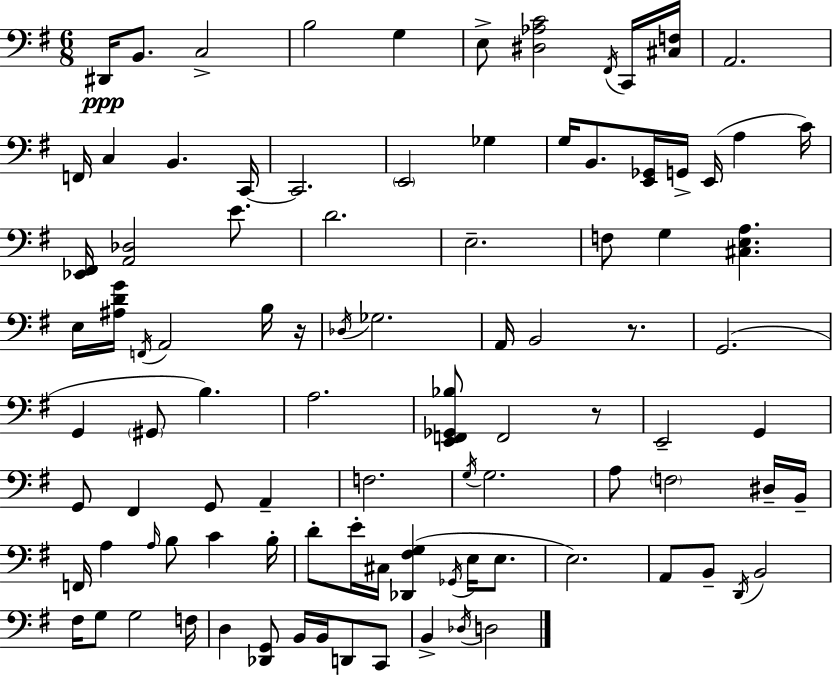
D#2/s B2/e. C3/h B3/h G3/q E3/e [D#3,Ab3,C4]/h {F#2/s} C2/s [C#3,F3]/s A2/h. F2/s C3/q B2/q. C2/s C2/h. E2/h Gb3/q G3/s B2/e. [E2,Gb2]/s G2/s E2/s A3/q C4/s [Eb2,F#2]/s [A2,Db3]/h E4/e. D4/h. E3/h. F3/e G3/q [C#3,E3,A3]/q. E3/s [A#3,D4,G4]/s {F2/s} A2/h B3/s R/s {Db3/s} Gb3/h. A2/s B2/h R/e. G2/h. G2/q G#2/e B3/q. A3/h. [E2,F2,Gb2,Bb3]/e F2/h R/e E2/h G2/q G2/e F#2/q G2/e A2/q F3/h. {G3/s} G3/h. A3/e F3/h D#3/s B2/s F2/s A3/q {A3/s} B3/e C4/q B3/s D4/e E4/s C#3/s [Db2,F#3,G3]/q {Gb2/s} E3/s E3/e. E3/h. A2/e B2/e {D2/s} B2/h F#3/s G3/e G3/h F3/s D3/q [Db2,G2]/e B2/s B2/s D2/e C2/e B2/q {Db3/s} D3/h